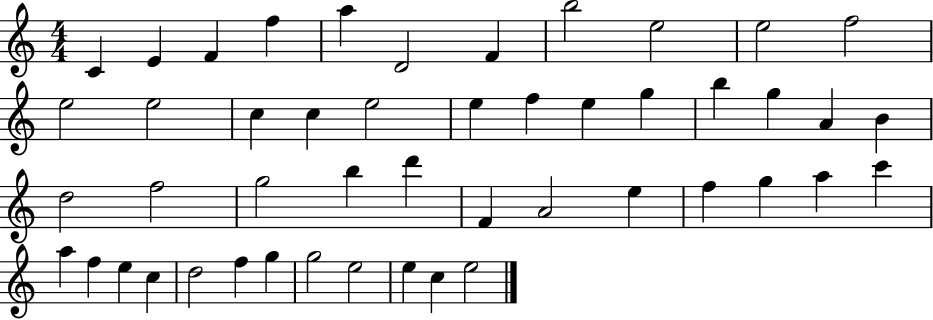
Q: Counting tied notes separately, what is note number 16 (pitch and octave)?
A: E5